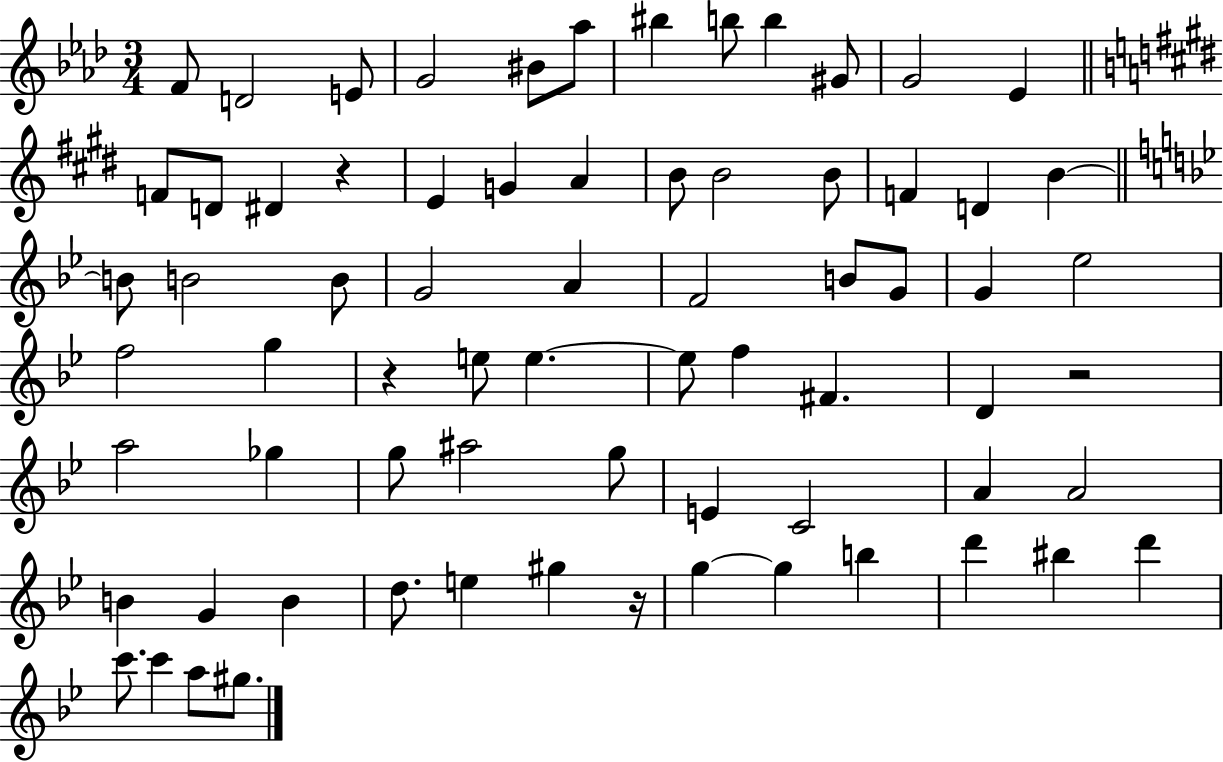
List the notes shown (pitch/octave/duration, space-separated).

F4/e D4/h E4/e G4/h B#4/e Ab5/e B#5/q B5/e B5/q G#4/e G4/h Eb4/q F4/e D4/e D#4/q R/q E4/q G4/q A4/q B4/e B4/h B4/e F4/q D4/q B4/q B4/e B4/h B4/e G4/h A4/q F4/h B4/e G4/e G4/q Eb5/h F5/h G5/q R/q E5/e E5/q. E5/e F5/q F#4/q. D4/q R/h A5/h Gb5/q G5/e A#5/h G5/e E4/q C4/h A4/q A4/h B4/q G4/q B4/q D5/e. E5/q G#5/q R/s G5/q G5/q B5/q D6/q B#5/q D6/q C6/e. C6/q A5/e G#5/e.